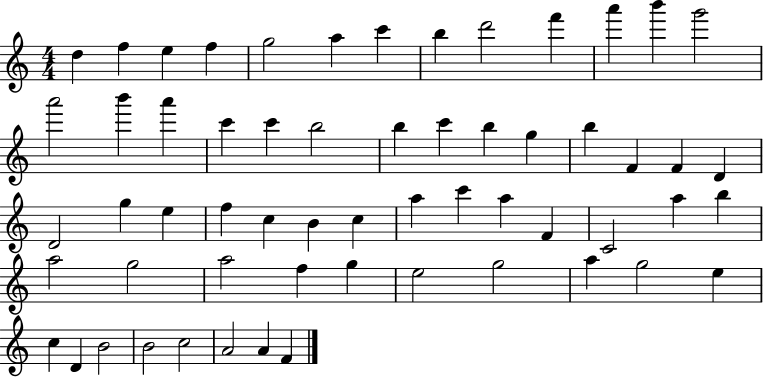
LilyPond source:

{
  \clef treble
  \numericTimeSignature
  \time 4/4
  \key c \major
  d''4 f''4 e''4 f''4 | g''2 a''4 c'''4 | b''4 d'''2 f'''4 | a'''4 b'''4 g'''2 | \break a'''2 b'''4 a'''4 | c'''4 c'''4 b''2 | b''4 c'''4 b''4 g''4 | b''4 f'4 f'4 d'4 | \break d'2 g''4 e''4 | f''4 c''4 b'4 c''4 | a''4 c'''4 a''4 f'4 | c'2 a''4 b''4 | \break a''2 g''2 | a''2 f''4 g''4 | e''2 g''2 | a''4 g''2 e''4 | \break c''4 d'4 b'2 | b'2 c''2 | a'2 a'4 f'4 | \bar "|."
}